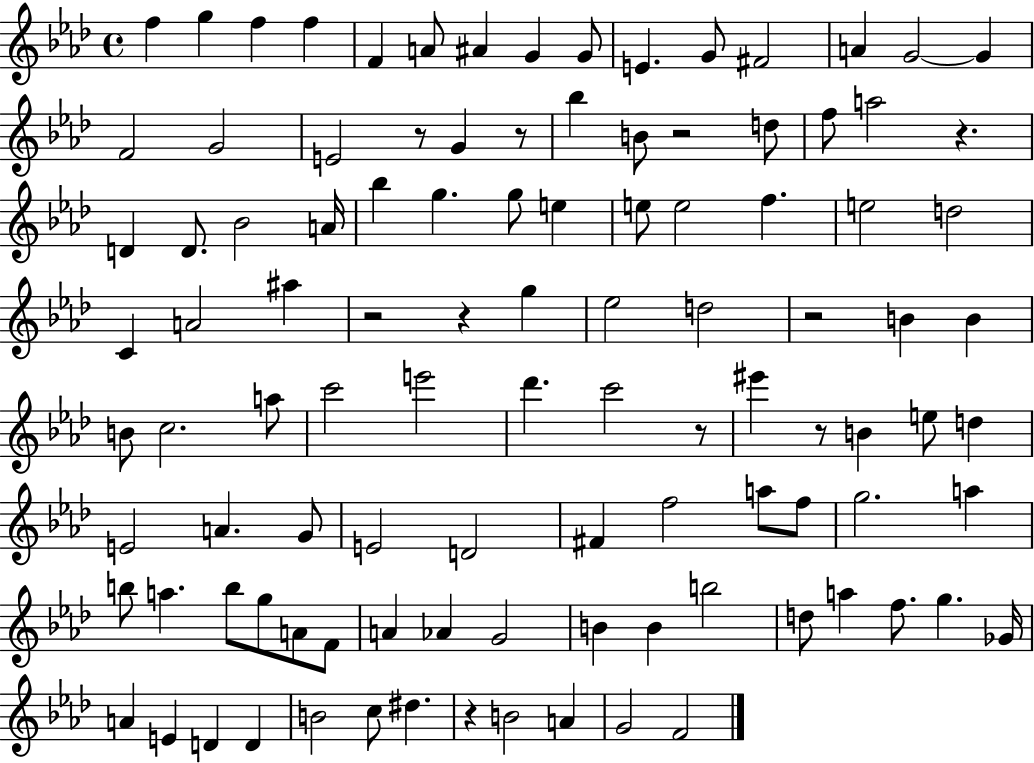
F5/q G5/q F5/q F5/q F4/q A4/e A#4/q G4/q G4/e E4/q. G4/e F#4/h A4/q G4/h G4/q F4/h G4/h E4/h R/e G4/q R/e Bb5/q B4/e R/h D5/e F5/e A5/h R/q. D4/q D4/e. Bb4/h A4/s Bb5/q G5/q. G5/e E5/q E5/e E5/h F5/q. E5/h D5/h C4/q A4/h A#5/q R/h R/q G5/q Eb5/h D5/h R/h B4/q B4/q B4/e C5/h. A5/e C6/h E6/h Db6/q. C6/h R/e E#6/q R/e B4/q E5/e D5/q E4/h A4/q. G4/e E4/h D4/h F#4/q F5/h A5/e F5/e G5/h. A5/q B5/e A5/q. B5/e G5/e A4/e F4/e A4/q Ab4/q G4/h B4/q B4/q B5/h D5/e A5/q F5/e. G5/q. Gb4/s A4/q E4/q D4/q D4/q B4/h C5/e D#5/q. R/q B4/h A4/q G4/h F4/h